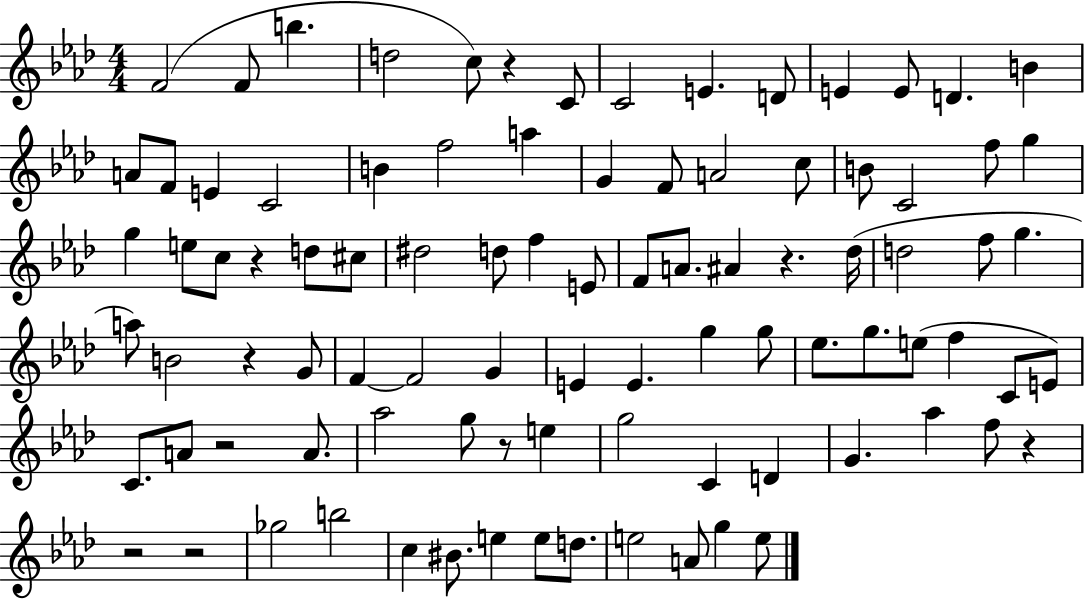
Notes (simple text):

F4/h F4/e B5/q. D5/h C5/e R/q C4/e C4/h E4/q. D4/e E4/q E4/e D4/q. B4/q A4/e F4/e E4/q C4/h B4/q F5/h A5/q G4/q F4/e A4/h C5/e B4/e C4/h F5/e G5/q G5/q E5/e C5/e R/q D5/e C#5/e D#5/h D5/e F5/q E4/e F4/e A4/e. A#4/q R/q. Db5/s D5/h F5/e G5/q. A5/e B4/h R/q G4/e F4/q F4/h G4/q E4/q E4/q. G5/q G5/e Eb5/e. G5/e. E5/e F5/q C4/e E4/e C4/e. A4/e R/h A4/e. Ab5/h G5/e R/e E5/q G5/h C4/q D4/q G4/q. Ab5/q F5/e R/q R/h R/h Gb5/h B5/h C5/q B#4/e. E5/q E5/e D5/e. E5/h A4/e G5/q E5/e